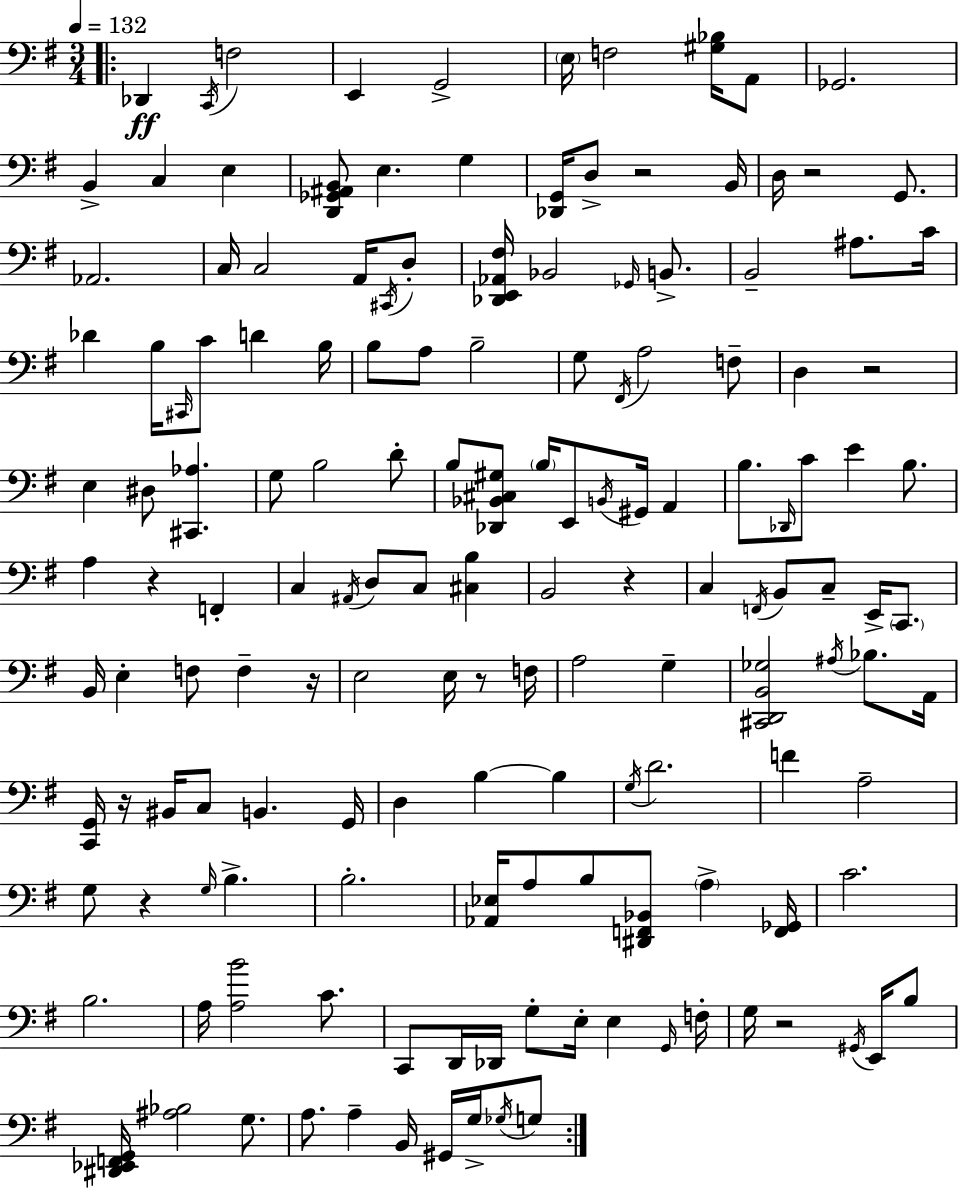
{
  \clef bass
  \numericTimeSignature
  \time 3/4
  \key e \minor
  \tempo 4 = 132
  \repeat volta 2 { \bar ".|:" des,4\ff \acciaccatura { c,16 } f2 | e,4 g,2-> | \parenthesize e16 f2 <gis bes>16 a,8 | ges,2. | \break b,4-> c4 e4 | <d, ges, ais, b,>8 e4. g4 | <des, g,>16 d8-> r2 b,16 | d16 r2 g,8. | \break aes,2. | c16 c2 a,16 \acciaccatura { cis,16 } d8-. | <des, e, aes, fis>16 bes,2 \grace { ges,16 } b,8.-> | b,2-- ais8. c'16 | \break des'4 b16 \grace { cis,16 } c'8 d'4 b16 | b8 a8 b2-- | g8 \acciaccatura { fis,16 } a2 f8-- | d4 r2 | \break e4 dis8 <cis, aes>4. | g8 b2 d'8-. | b8 <des, bes, cis gis>8 \parenthesize b16 e,8 \acciaccatura { b,16 } gis,16 a,4 | b8. \grace { des,16 } c'8 e'4 b8. | \break a4 r4 f,4-. | c4 \acciaccatura { ais,16 } d8 c8 <cis b>4 | b,2 r4 | c4 \acciaccatura { f,16 } b,8 c8-- e,16-> \parenthesize c,8. | \break b,16 e4-. f8 f4-- r16 | e2 e16 r8 f16 | a2 g4-- | <cis, d, b, ges>2 \acciaccatura { ais16 } bes8. a,16 | \break <c, g,>16 r16 bis,16 c8 b,4. g,16 | d4 b4~ b4 | \acciaccatura { g16 } d'2. | f'4 a2-- | \break g8 r4 \grace { g16 } b4.-> | b2.-. | <aes, ees>16 a8 b8 <dis, f, bes,>8 \parenthesize a4-> <f, ges,>16 | c'2. | \break b2. | a16 <a b'>2 c'8. | c,8 d,16 des,16 g8-. e16-. e4 \grace { g,16 } f16-. | g16 r2 \acciaccatura { gis,16 } e,16 b8 | \break <dis, ees, f, g,>16 <ais bes>2 g8. | a8. a4-- b,16 gis,16 g16-> \acciaccatura { ges16 } g8 | }
}